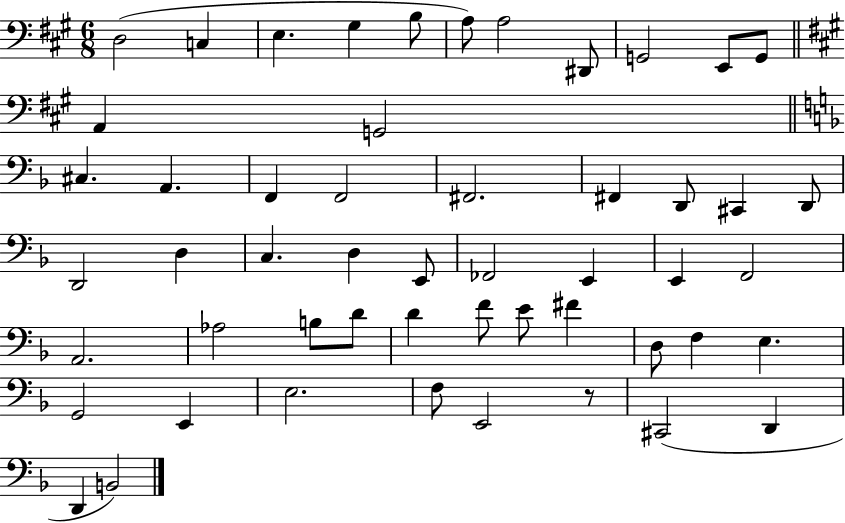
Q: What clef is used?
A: bass